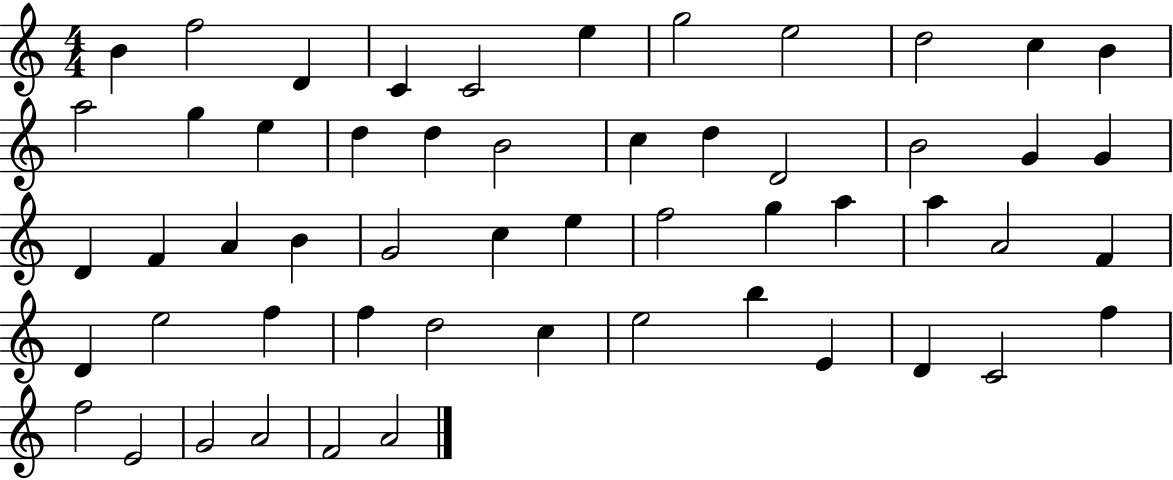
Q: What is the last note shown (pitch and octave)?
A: A4